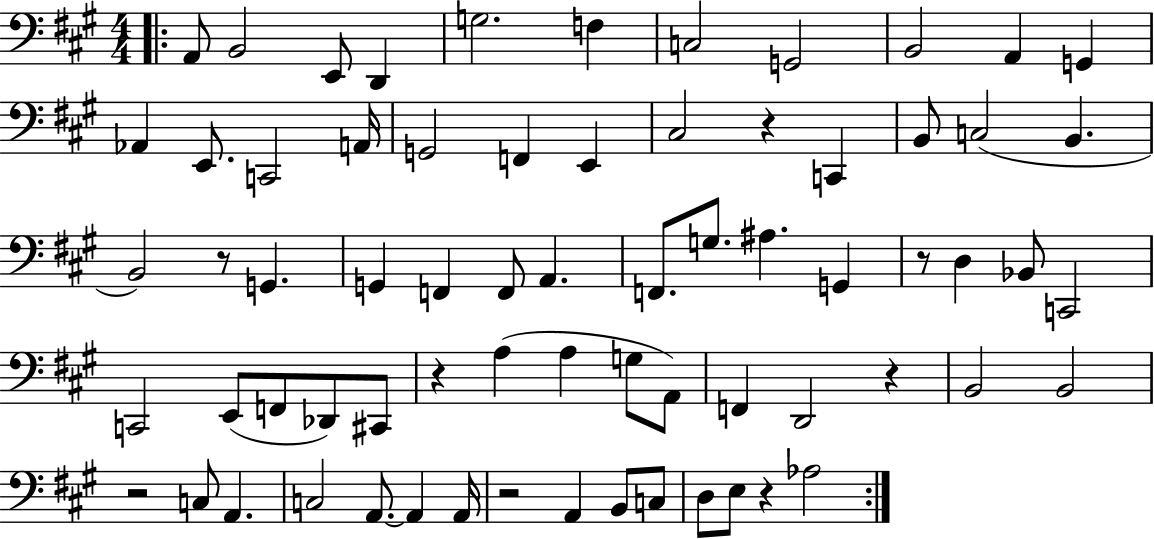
X:1
T:
M:4/4
L:1/8
K:A clef=bass
|: A,, B,,4 E,, D,,2 | =G,6 =F,2 | =C,4 =G,,4 | B,,4 A,,2 =G,,2 |
_A,,2 E,,3/2 =C,,4 =A,,/2 | =G,,4 =F,,2 E,,2 | C,4 z2 =C,,2 | B,, (=C,4 B,,3 |
B,,4) z =G,,3 | =G,,2 =F,,2 =F,, A,,3 | =F,,3/2 =G,3/2 ^A,3 =G,,2 | z D,2 _B,, =C,,4 |
=C,,4 (E,, =F,, _D,,) ^C,, | z2 (A,2 A,2 =G, A,,) | =F,,2 D,,4 z2 | B,,4 B,,4 |
z4 =C, A,,3 | =C,4 A,,3/2- A,,2 A,,/2 | z4 A,,2 B,, =C, | D, E, z2 _A,4 :|